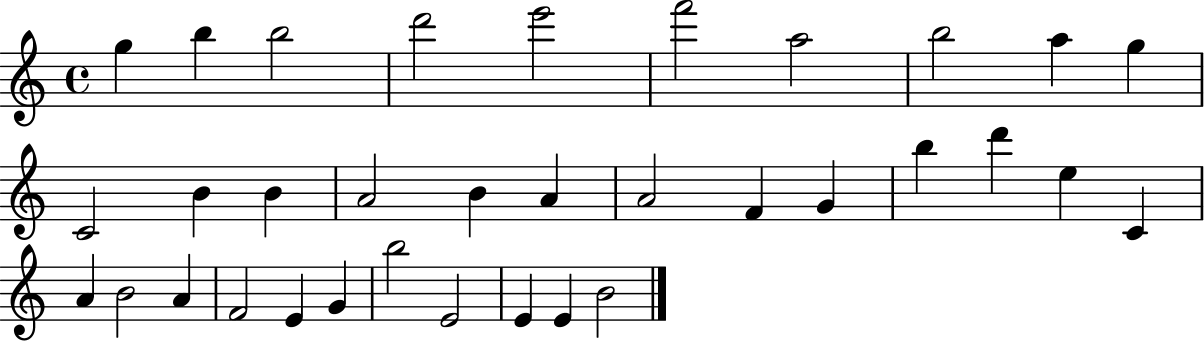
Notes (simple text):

G5/q B5/q B5/h D6/h E6/h F6/h A5/h B5/h A5/q G5/q C4/h B4/q B4/q A4/h B4/q A4/q A4/h F4/q G4/q B5/q D6/q E5/q C4/q A4/q B4/h A4/q F4/h E4/q G4/q B5/h E4/h E4/q E4/q B4/h